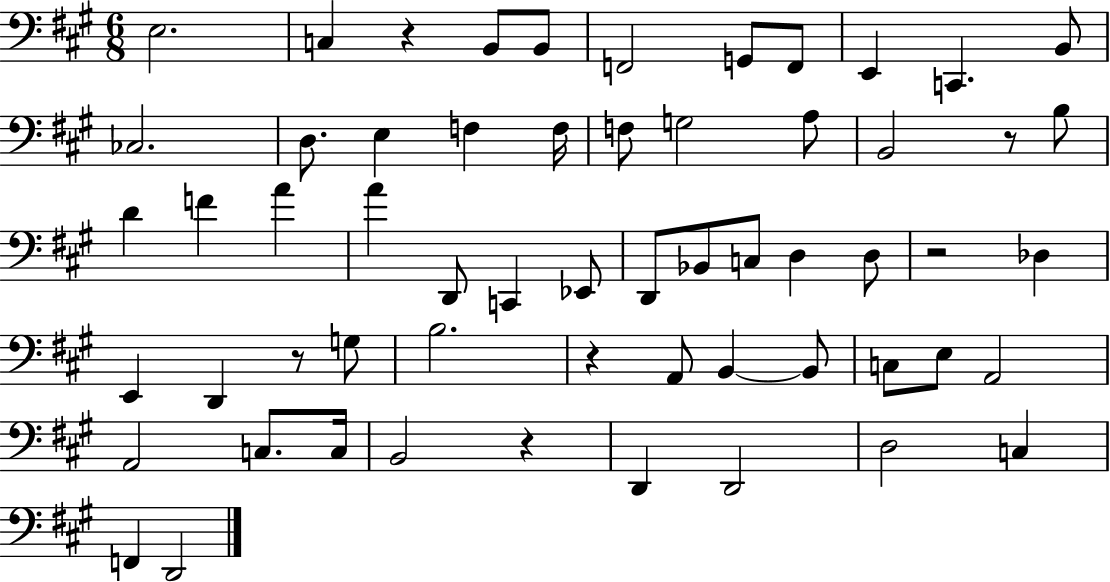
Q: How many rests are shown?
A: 6